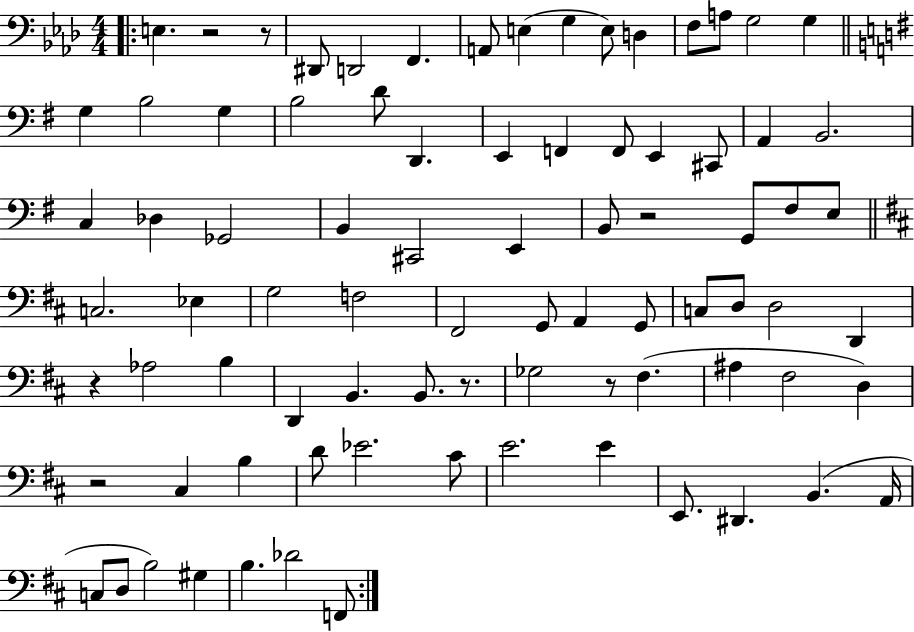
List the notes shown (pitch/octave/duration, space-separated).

E3/q. R/h R/e D#2/e D2/h F2/q. A2/e E3/q G3/q E3/e D3/q F3/e A3/e G3/h G3/q G3/q B3/h G3/q B3/h D4/e D2/q. E2/q F2/q F2/e E2/q C#2/e A2/q B2/h. C3/q Db3/q Gb2/h B2/q C#2/h E2/q B2/e R/h G2/e F#3/e E3/e C3/h. Eb3/q G3/h F3/h F#2/h G2/e A2/q G2/e C3/e D3/e D3/h D2/q R/q Ab3/h B3/q D2/q B2/q. B2/e. R/e. Gb3/h R/e F#3/q. A#3/q F#3/h D3/q R/h C#3/q B3/q D4/e Eb4/h. C#4/e E4/h. E4/q E2/e. D#2/q. B2/q. A2/s C3/e D3/e B3/h G#3/q B3/q. Db4/h F2/e